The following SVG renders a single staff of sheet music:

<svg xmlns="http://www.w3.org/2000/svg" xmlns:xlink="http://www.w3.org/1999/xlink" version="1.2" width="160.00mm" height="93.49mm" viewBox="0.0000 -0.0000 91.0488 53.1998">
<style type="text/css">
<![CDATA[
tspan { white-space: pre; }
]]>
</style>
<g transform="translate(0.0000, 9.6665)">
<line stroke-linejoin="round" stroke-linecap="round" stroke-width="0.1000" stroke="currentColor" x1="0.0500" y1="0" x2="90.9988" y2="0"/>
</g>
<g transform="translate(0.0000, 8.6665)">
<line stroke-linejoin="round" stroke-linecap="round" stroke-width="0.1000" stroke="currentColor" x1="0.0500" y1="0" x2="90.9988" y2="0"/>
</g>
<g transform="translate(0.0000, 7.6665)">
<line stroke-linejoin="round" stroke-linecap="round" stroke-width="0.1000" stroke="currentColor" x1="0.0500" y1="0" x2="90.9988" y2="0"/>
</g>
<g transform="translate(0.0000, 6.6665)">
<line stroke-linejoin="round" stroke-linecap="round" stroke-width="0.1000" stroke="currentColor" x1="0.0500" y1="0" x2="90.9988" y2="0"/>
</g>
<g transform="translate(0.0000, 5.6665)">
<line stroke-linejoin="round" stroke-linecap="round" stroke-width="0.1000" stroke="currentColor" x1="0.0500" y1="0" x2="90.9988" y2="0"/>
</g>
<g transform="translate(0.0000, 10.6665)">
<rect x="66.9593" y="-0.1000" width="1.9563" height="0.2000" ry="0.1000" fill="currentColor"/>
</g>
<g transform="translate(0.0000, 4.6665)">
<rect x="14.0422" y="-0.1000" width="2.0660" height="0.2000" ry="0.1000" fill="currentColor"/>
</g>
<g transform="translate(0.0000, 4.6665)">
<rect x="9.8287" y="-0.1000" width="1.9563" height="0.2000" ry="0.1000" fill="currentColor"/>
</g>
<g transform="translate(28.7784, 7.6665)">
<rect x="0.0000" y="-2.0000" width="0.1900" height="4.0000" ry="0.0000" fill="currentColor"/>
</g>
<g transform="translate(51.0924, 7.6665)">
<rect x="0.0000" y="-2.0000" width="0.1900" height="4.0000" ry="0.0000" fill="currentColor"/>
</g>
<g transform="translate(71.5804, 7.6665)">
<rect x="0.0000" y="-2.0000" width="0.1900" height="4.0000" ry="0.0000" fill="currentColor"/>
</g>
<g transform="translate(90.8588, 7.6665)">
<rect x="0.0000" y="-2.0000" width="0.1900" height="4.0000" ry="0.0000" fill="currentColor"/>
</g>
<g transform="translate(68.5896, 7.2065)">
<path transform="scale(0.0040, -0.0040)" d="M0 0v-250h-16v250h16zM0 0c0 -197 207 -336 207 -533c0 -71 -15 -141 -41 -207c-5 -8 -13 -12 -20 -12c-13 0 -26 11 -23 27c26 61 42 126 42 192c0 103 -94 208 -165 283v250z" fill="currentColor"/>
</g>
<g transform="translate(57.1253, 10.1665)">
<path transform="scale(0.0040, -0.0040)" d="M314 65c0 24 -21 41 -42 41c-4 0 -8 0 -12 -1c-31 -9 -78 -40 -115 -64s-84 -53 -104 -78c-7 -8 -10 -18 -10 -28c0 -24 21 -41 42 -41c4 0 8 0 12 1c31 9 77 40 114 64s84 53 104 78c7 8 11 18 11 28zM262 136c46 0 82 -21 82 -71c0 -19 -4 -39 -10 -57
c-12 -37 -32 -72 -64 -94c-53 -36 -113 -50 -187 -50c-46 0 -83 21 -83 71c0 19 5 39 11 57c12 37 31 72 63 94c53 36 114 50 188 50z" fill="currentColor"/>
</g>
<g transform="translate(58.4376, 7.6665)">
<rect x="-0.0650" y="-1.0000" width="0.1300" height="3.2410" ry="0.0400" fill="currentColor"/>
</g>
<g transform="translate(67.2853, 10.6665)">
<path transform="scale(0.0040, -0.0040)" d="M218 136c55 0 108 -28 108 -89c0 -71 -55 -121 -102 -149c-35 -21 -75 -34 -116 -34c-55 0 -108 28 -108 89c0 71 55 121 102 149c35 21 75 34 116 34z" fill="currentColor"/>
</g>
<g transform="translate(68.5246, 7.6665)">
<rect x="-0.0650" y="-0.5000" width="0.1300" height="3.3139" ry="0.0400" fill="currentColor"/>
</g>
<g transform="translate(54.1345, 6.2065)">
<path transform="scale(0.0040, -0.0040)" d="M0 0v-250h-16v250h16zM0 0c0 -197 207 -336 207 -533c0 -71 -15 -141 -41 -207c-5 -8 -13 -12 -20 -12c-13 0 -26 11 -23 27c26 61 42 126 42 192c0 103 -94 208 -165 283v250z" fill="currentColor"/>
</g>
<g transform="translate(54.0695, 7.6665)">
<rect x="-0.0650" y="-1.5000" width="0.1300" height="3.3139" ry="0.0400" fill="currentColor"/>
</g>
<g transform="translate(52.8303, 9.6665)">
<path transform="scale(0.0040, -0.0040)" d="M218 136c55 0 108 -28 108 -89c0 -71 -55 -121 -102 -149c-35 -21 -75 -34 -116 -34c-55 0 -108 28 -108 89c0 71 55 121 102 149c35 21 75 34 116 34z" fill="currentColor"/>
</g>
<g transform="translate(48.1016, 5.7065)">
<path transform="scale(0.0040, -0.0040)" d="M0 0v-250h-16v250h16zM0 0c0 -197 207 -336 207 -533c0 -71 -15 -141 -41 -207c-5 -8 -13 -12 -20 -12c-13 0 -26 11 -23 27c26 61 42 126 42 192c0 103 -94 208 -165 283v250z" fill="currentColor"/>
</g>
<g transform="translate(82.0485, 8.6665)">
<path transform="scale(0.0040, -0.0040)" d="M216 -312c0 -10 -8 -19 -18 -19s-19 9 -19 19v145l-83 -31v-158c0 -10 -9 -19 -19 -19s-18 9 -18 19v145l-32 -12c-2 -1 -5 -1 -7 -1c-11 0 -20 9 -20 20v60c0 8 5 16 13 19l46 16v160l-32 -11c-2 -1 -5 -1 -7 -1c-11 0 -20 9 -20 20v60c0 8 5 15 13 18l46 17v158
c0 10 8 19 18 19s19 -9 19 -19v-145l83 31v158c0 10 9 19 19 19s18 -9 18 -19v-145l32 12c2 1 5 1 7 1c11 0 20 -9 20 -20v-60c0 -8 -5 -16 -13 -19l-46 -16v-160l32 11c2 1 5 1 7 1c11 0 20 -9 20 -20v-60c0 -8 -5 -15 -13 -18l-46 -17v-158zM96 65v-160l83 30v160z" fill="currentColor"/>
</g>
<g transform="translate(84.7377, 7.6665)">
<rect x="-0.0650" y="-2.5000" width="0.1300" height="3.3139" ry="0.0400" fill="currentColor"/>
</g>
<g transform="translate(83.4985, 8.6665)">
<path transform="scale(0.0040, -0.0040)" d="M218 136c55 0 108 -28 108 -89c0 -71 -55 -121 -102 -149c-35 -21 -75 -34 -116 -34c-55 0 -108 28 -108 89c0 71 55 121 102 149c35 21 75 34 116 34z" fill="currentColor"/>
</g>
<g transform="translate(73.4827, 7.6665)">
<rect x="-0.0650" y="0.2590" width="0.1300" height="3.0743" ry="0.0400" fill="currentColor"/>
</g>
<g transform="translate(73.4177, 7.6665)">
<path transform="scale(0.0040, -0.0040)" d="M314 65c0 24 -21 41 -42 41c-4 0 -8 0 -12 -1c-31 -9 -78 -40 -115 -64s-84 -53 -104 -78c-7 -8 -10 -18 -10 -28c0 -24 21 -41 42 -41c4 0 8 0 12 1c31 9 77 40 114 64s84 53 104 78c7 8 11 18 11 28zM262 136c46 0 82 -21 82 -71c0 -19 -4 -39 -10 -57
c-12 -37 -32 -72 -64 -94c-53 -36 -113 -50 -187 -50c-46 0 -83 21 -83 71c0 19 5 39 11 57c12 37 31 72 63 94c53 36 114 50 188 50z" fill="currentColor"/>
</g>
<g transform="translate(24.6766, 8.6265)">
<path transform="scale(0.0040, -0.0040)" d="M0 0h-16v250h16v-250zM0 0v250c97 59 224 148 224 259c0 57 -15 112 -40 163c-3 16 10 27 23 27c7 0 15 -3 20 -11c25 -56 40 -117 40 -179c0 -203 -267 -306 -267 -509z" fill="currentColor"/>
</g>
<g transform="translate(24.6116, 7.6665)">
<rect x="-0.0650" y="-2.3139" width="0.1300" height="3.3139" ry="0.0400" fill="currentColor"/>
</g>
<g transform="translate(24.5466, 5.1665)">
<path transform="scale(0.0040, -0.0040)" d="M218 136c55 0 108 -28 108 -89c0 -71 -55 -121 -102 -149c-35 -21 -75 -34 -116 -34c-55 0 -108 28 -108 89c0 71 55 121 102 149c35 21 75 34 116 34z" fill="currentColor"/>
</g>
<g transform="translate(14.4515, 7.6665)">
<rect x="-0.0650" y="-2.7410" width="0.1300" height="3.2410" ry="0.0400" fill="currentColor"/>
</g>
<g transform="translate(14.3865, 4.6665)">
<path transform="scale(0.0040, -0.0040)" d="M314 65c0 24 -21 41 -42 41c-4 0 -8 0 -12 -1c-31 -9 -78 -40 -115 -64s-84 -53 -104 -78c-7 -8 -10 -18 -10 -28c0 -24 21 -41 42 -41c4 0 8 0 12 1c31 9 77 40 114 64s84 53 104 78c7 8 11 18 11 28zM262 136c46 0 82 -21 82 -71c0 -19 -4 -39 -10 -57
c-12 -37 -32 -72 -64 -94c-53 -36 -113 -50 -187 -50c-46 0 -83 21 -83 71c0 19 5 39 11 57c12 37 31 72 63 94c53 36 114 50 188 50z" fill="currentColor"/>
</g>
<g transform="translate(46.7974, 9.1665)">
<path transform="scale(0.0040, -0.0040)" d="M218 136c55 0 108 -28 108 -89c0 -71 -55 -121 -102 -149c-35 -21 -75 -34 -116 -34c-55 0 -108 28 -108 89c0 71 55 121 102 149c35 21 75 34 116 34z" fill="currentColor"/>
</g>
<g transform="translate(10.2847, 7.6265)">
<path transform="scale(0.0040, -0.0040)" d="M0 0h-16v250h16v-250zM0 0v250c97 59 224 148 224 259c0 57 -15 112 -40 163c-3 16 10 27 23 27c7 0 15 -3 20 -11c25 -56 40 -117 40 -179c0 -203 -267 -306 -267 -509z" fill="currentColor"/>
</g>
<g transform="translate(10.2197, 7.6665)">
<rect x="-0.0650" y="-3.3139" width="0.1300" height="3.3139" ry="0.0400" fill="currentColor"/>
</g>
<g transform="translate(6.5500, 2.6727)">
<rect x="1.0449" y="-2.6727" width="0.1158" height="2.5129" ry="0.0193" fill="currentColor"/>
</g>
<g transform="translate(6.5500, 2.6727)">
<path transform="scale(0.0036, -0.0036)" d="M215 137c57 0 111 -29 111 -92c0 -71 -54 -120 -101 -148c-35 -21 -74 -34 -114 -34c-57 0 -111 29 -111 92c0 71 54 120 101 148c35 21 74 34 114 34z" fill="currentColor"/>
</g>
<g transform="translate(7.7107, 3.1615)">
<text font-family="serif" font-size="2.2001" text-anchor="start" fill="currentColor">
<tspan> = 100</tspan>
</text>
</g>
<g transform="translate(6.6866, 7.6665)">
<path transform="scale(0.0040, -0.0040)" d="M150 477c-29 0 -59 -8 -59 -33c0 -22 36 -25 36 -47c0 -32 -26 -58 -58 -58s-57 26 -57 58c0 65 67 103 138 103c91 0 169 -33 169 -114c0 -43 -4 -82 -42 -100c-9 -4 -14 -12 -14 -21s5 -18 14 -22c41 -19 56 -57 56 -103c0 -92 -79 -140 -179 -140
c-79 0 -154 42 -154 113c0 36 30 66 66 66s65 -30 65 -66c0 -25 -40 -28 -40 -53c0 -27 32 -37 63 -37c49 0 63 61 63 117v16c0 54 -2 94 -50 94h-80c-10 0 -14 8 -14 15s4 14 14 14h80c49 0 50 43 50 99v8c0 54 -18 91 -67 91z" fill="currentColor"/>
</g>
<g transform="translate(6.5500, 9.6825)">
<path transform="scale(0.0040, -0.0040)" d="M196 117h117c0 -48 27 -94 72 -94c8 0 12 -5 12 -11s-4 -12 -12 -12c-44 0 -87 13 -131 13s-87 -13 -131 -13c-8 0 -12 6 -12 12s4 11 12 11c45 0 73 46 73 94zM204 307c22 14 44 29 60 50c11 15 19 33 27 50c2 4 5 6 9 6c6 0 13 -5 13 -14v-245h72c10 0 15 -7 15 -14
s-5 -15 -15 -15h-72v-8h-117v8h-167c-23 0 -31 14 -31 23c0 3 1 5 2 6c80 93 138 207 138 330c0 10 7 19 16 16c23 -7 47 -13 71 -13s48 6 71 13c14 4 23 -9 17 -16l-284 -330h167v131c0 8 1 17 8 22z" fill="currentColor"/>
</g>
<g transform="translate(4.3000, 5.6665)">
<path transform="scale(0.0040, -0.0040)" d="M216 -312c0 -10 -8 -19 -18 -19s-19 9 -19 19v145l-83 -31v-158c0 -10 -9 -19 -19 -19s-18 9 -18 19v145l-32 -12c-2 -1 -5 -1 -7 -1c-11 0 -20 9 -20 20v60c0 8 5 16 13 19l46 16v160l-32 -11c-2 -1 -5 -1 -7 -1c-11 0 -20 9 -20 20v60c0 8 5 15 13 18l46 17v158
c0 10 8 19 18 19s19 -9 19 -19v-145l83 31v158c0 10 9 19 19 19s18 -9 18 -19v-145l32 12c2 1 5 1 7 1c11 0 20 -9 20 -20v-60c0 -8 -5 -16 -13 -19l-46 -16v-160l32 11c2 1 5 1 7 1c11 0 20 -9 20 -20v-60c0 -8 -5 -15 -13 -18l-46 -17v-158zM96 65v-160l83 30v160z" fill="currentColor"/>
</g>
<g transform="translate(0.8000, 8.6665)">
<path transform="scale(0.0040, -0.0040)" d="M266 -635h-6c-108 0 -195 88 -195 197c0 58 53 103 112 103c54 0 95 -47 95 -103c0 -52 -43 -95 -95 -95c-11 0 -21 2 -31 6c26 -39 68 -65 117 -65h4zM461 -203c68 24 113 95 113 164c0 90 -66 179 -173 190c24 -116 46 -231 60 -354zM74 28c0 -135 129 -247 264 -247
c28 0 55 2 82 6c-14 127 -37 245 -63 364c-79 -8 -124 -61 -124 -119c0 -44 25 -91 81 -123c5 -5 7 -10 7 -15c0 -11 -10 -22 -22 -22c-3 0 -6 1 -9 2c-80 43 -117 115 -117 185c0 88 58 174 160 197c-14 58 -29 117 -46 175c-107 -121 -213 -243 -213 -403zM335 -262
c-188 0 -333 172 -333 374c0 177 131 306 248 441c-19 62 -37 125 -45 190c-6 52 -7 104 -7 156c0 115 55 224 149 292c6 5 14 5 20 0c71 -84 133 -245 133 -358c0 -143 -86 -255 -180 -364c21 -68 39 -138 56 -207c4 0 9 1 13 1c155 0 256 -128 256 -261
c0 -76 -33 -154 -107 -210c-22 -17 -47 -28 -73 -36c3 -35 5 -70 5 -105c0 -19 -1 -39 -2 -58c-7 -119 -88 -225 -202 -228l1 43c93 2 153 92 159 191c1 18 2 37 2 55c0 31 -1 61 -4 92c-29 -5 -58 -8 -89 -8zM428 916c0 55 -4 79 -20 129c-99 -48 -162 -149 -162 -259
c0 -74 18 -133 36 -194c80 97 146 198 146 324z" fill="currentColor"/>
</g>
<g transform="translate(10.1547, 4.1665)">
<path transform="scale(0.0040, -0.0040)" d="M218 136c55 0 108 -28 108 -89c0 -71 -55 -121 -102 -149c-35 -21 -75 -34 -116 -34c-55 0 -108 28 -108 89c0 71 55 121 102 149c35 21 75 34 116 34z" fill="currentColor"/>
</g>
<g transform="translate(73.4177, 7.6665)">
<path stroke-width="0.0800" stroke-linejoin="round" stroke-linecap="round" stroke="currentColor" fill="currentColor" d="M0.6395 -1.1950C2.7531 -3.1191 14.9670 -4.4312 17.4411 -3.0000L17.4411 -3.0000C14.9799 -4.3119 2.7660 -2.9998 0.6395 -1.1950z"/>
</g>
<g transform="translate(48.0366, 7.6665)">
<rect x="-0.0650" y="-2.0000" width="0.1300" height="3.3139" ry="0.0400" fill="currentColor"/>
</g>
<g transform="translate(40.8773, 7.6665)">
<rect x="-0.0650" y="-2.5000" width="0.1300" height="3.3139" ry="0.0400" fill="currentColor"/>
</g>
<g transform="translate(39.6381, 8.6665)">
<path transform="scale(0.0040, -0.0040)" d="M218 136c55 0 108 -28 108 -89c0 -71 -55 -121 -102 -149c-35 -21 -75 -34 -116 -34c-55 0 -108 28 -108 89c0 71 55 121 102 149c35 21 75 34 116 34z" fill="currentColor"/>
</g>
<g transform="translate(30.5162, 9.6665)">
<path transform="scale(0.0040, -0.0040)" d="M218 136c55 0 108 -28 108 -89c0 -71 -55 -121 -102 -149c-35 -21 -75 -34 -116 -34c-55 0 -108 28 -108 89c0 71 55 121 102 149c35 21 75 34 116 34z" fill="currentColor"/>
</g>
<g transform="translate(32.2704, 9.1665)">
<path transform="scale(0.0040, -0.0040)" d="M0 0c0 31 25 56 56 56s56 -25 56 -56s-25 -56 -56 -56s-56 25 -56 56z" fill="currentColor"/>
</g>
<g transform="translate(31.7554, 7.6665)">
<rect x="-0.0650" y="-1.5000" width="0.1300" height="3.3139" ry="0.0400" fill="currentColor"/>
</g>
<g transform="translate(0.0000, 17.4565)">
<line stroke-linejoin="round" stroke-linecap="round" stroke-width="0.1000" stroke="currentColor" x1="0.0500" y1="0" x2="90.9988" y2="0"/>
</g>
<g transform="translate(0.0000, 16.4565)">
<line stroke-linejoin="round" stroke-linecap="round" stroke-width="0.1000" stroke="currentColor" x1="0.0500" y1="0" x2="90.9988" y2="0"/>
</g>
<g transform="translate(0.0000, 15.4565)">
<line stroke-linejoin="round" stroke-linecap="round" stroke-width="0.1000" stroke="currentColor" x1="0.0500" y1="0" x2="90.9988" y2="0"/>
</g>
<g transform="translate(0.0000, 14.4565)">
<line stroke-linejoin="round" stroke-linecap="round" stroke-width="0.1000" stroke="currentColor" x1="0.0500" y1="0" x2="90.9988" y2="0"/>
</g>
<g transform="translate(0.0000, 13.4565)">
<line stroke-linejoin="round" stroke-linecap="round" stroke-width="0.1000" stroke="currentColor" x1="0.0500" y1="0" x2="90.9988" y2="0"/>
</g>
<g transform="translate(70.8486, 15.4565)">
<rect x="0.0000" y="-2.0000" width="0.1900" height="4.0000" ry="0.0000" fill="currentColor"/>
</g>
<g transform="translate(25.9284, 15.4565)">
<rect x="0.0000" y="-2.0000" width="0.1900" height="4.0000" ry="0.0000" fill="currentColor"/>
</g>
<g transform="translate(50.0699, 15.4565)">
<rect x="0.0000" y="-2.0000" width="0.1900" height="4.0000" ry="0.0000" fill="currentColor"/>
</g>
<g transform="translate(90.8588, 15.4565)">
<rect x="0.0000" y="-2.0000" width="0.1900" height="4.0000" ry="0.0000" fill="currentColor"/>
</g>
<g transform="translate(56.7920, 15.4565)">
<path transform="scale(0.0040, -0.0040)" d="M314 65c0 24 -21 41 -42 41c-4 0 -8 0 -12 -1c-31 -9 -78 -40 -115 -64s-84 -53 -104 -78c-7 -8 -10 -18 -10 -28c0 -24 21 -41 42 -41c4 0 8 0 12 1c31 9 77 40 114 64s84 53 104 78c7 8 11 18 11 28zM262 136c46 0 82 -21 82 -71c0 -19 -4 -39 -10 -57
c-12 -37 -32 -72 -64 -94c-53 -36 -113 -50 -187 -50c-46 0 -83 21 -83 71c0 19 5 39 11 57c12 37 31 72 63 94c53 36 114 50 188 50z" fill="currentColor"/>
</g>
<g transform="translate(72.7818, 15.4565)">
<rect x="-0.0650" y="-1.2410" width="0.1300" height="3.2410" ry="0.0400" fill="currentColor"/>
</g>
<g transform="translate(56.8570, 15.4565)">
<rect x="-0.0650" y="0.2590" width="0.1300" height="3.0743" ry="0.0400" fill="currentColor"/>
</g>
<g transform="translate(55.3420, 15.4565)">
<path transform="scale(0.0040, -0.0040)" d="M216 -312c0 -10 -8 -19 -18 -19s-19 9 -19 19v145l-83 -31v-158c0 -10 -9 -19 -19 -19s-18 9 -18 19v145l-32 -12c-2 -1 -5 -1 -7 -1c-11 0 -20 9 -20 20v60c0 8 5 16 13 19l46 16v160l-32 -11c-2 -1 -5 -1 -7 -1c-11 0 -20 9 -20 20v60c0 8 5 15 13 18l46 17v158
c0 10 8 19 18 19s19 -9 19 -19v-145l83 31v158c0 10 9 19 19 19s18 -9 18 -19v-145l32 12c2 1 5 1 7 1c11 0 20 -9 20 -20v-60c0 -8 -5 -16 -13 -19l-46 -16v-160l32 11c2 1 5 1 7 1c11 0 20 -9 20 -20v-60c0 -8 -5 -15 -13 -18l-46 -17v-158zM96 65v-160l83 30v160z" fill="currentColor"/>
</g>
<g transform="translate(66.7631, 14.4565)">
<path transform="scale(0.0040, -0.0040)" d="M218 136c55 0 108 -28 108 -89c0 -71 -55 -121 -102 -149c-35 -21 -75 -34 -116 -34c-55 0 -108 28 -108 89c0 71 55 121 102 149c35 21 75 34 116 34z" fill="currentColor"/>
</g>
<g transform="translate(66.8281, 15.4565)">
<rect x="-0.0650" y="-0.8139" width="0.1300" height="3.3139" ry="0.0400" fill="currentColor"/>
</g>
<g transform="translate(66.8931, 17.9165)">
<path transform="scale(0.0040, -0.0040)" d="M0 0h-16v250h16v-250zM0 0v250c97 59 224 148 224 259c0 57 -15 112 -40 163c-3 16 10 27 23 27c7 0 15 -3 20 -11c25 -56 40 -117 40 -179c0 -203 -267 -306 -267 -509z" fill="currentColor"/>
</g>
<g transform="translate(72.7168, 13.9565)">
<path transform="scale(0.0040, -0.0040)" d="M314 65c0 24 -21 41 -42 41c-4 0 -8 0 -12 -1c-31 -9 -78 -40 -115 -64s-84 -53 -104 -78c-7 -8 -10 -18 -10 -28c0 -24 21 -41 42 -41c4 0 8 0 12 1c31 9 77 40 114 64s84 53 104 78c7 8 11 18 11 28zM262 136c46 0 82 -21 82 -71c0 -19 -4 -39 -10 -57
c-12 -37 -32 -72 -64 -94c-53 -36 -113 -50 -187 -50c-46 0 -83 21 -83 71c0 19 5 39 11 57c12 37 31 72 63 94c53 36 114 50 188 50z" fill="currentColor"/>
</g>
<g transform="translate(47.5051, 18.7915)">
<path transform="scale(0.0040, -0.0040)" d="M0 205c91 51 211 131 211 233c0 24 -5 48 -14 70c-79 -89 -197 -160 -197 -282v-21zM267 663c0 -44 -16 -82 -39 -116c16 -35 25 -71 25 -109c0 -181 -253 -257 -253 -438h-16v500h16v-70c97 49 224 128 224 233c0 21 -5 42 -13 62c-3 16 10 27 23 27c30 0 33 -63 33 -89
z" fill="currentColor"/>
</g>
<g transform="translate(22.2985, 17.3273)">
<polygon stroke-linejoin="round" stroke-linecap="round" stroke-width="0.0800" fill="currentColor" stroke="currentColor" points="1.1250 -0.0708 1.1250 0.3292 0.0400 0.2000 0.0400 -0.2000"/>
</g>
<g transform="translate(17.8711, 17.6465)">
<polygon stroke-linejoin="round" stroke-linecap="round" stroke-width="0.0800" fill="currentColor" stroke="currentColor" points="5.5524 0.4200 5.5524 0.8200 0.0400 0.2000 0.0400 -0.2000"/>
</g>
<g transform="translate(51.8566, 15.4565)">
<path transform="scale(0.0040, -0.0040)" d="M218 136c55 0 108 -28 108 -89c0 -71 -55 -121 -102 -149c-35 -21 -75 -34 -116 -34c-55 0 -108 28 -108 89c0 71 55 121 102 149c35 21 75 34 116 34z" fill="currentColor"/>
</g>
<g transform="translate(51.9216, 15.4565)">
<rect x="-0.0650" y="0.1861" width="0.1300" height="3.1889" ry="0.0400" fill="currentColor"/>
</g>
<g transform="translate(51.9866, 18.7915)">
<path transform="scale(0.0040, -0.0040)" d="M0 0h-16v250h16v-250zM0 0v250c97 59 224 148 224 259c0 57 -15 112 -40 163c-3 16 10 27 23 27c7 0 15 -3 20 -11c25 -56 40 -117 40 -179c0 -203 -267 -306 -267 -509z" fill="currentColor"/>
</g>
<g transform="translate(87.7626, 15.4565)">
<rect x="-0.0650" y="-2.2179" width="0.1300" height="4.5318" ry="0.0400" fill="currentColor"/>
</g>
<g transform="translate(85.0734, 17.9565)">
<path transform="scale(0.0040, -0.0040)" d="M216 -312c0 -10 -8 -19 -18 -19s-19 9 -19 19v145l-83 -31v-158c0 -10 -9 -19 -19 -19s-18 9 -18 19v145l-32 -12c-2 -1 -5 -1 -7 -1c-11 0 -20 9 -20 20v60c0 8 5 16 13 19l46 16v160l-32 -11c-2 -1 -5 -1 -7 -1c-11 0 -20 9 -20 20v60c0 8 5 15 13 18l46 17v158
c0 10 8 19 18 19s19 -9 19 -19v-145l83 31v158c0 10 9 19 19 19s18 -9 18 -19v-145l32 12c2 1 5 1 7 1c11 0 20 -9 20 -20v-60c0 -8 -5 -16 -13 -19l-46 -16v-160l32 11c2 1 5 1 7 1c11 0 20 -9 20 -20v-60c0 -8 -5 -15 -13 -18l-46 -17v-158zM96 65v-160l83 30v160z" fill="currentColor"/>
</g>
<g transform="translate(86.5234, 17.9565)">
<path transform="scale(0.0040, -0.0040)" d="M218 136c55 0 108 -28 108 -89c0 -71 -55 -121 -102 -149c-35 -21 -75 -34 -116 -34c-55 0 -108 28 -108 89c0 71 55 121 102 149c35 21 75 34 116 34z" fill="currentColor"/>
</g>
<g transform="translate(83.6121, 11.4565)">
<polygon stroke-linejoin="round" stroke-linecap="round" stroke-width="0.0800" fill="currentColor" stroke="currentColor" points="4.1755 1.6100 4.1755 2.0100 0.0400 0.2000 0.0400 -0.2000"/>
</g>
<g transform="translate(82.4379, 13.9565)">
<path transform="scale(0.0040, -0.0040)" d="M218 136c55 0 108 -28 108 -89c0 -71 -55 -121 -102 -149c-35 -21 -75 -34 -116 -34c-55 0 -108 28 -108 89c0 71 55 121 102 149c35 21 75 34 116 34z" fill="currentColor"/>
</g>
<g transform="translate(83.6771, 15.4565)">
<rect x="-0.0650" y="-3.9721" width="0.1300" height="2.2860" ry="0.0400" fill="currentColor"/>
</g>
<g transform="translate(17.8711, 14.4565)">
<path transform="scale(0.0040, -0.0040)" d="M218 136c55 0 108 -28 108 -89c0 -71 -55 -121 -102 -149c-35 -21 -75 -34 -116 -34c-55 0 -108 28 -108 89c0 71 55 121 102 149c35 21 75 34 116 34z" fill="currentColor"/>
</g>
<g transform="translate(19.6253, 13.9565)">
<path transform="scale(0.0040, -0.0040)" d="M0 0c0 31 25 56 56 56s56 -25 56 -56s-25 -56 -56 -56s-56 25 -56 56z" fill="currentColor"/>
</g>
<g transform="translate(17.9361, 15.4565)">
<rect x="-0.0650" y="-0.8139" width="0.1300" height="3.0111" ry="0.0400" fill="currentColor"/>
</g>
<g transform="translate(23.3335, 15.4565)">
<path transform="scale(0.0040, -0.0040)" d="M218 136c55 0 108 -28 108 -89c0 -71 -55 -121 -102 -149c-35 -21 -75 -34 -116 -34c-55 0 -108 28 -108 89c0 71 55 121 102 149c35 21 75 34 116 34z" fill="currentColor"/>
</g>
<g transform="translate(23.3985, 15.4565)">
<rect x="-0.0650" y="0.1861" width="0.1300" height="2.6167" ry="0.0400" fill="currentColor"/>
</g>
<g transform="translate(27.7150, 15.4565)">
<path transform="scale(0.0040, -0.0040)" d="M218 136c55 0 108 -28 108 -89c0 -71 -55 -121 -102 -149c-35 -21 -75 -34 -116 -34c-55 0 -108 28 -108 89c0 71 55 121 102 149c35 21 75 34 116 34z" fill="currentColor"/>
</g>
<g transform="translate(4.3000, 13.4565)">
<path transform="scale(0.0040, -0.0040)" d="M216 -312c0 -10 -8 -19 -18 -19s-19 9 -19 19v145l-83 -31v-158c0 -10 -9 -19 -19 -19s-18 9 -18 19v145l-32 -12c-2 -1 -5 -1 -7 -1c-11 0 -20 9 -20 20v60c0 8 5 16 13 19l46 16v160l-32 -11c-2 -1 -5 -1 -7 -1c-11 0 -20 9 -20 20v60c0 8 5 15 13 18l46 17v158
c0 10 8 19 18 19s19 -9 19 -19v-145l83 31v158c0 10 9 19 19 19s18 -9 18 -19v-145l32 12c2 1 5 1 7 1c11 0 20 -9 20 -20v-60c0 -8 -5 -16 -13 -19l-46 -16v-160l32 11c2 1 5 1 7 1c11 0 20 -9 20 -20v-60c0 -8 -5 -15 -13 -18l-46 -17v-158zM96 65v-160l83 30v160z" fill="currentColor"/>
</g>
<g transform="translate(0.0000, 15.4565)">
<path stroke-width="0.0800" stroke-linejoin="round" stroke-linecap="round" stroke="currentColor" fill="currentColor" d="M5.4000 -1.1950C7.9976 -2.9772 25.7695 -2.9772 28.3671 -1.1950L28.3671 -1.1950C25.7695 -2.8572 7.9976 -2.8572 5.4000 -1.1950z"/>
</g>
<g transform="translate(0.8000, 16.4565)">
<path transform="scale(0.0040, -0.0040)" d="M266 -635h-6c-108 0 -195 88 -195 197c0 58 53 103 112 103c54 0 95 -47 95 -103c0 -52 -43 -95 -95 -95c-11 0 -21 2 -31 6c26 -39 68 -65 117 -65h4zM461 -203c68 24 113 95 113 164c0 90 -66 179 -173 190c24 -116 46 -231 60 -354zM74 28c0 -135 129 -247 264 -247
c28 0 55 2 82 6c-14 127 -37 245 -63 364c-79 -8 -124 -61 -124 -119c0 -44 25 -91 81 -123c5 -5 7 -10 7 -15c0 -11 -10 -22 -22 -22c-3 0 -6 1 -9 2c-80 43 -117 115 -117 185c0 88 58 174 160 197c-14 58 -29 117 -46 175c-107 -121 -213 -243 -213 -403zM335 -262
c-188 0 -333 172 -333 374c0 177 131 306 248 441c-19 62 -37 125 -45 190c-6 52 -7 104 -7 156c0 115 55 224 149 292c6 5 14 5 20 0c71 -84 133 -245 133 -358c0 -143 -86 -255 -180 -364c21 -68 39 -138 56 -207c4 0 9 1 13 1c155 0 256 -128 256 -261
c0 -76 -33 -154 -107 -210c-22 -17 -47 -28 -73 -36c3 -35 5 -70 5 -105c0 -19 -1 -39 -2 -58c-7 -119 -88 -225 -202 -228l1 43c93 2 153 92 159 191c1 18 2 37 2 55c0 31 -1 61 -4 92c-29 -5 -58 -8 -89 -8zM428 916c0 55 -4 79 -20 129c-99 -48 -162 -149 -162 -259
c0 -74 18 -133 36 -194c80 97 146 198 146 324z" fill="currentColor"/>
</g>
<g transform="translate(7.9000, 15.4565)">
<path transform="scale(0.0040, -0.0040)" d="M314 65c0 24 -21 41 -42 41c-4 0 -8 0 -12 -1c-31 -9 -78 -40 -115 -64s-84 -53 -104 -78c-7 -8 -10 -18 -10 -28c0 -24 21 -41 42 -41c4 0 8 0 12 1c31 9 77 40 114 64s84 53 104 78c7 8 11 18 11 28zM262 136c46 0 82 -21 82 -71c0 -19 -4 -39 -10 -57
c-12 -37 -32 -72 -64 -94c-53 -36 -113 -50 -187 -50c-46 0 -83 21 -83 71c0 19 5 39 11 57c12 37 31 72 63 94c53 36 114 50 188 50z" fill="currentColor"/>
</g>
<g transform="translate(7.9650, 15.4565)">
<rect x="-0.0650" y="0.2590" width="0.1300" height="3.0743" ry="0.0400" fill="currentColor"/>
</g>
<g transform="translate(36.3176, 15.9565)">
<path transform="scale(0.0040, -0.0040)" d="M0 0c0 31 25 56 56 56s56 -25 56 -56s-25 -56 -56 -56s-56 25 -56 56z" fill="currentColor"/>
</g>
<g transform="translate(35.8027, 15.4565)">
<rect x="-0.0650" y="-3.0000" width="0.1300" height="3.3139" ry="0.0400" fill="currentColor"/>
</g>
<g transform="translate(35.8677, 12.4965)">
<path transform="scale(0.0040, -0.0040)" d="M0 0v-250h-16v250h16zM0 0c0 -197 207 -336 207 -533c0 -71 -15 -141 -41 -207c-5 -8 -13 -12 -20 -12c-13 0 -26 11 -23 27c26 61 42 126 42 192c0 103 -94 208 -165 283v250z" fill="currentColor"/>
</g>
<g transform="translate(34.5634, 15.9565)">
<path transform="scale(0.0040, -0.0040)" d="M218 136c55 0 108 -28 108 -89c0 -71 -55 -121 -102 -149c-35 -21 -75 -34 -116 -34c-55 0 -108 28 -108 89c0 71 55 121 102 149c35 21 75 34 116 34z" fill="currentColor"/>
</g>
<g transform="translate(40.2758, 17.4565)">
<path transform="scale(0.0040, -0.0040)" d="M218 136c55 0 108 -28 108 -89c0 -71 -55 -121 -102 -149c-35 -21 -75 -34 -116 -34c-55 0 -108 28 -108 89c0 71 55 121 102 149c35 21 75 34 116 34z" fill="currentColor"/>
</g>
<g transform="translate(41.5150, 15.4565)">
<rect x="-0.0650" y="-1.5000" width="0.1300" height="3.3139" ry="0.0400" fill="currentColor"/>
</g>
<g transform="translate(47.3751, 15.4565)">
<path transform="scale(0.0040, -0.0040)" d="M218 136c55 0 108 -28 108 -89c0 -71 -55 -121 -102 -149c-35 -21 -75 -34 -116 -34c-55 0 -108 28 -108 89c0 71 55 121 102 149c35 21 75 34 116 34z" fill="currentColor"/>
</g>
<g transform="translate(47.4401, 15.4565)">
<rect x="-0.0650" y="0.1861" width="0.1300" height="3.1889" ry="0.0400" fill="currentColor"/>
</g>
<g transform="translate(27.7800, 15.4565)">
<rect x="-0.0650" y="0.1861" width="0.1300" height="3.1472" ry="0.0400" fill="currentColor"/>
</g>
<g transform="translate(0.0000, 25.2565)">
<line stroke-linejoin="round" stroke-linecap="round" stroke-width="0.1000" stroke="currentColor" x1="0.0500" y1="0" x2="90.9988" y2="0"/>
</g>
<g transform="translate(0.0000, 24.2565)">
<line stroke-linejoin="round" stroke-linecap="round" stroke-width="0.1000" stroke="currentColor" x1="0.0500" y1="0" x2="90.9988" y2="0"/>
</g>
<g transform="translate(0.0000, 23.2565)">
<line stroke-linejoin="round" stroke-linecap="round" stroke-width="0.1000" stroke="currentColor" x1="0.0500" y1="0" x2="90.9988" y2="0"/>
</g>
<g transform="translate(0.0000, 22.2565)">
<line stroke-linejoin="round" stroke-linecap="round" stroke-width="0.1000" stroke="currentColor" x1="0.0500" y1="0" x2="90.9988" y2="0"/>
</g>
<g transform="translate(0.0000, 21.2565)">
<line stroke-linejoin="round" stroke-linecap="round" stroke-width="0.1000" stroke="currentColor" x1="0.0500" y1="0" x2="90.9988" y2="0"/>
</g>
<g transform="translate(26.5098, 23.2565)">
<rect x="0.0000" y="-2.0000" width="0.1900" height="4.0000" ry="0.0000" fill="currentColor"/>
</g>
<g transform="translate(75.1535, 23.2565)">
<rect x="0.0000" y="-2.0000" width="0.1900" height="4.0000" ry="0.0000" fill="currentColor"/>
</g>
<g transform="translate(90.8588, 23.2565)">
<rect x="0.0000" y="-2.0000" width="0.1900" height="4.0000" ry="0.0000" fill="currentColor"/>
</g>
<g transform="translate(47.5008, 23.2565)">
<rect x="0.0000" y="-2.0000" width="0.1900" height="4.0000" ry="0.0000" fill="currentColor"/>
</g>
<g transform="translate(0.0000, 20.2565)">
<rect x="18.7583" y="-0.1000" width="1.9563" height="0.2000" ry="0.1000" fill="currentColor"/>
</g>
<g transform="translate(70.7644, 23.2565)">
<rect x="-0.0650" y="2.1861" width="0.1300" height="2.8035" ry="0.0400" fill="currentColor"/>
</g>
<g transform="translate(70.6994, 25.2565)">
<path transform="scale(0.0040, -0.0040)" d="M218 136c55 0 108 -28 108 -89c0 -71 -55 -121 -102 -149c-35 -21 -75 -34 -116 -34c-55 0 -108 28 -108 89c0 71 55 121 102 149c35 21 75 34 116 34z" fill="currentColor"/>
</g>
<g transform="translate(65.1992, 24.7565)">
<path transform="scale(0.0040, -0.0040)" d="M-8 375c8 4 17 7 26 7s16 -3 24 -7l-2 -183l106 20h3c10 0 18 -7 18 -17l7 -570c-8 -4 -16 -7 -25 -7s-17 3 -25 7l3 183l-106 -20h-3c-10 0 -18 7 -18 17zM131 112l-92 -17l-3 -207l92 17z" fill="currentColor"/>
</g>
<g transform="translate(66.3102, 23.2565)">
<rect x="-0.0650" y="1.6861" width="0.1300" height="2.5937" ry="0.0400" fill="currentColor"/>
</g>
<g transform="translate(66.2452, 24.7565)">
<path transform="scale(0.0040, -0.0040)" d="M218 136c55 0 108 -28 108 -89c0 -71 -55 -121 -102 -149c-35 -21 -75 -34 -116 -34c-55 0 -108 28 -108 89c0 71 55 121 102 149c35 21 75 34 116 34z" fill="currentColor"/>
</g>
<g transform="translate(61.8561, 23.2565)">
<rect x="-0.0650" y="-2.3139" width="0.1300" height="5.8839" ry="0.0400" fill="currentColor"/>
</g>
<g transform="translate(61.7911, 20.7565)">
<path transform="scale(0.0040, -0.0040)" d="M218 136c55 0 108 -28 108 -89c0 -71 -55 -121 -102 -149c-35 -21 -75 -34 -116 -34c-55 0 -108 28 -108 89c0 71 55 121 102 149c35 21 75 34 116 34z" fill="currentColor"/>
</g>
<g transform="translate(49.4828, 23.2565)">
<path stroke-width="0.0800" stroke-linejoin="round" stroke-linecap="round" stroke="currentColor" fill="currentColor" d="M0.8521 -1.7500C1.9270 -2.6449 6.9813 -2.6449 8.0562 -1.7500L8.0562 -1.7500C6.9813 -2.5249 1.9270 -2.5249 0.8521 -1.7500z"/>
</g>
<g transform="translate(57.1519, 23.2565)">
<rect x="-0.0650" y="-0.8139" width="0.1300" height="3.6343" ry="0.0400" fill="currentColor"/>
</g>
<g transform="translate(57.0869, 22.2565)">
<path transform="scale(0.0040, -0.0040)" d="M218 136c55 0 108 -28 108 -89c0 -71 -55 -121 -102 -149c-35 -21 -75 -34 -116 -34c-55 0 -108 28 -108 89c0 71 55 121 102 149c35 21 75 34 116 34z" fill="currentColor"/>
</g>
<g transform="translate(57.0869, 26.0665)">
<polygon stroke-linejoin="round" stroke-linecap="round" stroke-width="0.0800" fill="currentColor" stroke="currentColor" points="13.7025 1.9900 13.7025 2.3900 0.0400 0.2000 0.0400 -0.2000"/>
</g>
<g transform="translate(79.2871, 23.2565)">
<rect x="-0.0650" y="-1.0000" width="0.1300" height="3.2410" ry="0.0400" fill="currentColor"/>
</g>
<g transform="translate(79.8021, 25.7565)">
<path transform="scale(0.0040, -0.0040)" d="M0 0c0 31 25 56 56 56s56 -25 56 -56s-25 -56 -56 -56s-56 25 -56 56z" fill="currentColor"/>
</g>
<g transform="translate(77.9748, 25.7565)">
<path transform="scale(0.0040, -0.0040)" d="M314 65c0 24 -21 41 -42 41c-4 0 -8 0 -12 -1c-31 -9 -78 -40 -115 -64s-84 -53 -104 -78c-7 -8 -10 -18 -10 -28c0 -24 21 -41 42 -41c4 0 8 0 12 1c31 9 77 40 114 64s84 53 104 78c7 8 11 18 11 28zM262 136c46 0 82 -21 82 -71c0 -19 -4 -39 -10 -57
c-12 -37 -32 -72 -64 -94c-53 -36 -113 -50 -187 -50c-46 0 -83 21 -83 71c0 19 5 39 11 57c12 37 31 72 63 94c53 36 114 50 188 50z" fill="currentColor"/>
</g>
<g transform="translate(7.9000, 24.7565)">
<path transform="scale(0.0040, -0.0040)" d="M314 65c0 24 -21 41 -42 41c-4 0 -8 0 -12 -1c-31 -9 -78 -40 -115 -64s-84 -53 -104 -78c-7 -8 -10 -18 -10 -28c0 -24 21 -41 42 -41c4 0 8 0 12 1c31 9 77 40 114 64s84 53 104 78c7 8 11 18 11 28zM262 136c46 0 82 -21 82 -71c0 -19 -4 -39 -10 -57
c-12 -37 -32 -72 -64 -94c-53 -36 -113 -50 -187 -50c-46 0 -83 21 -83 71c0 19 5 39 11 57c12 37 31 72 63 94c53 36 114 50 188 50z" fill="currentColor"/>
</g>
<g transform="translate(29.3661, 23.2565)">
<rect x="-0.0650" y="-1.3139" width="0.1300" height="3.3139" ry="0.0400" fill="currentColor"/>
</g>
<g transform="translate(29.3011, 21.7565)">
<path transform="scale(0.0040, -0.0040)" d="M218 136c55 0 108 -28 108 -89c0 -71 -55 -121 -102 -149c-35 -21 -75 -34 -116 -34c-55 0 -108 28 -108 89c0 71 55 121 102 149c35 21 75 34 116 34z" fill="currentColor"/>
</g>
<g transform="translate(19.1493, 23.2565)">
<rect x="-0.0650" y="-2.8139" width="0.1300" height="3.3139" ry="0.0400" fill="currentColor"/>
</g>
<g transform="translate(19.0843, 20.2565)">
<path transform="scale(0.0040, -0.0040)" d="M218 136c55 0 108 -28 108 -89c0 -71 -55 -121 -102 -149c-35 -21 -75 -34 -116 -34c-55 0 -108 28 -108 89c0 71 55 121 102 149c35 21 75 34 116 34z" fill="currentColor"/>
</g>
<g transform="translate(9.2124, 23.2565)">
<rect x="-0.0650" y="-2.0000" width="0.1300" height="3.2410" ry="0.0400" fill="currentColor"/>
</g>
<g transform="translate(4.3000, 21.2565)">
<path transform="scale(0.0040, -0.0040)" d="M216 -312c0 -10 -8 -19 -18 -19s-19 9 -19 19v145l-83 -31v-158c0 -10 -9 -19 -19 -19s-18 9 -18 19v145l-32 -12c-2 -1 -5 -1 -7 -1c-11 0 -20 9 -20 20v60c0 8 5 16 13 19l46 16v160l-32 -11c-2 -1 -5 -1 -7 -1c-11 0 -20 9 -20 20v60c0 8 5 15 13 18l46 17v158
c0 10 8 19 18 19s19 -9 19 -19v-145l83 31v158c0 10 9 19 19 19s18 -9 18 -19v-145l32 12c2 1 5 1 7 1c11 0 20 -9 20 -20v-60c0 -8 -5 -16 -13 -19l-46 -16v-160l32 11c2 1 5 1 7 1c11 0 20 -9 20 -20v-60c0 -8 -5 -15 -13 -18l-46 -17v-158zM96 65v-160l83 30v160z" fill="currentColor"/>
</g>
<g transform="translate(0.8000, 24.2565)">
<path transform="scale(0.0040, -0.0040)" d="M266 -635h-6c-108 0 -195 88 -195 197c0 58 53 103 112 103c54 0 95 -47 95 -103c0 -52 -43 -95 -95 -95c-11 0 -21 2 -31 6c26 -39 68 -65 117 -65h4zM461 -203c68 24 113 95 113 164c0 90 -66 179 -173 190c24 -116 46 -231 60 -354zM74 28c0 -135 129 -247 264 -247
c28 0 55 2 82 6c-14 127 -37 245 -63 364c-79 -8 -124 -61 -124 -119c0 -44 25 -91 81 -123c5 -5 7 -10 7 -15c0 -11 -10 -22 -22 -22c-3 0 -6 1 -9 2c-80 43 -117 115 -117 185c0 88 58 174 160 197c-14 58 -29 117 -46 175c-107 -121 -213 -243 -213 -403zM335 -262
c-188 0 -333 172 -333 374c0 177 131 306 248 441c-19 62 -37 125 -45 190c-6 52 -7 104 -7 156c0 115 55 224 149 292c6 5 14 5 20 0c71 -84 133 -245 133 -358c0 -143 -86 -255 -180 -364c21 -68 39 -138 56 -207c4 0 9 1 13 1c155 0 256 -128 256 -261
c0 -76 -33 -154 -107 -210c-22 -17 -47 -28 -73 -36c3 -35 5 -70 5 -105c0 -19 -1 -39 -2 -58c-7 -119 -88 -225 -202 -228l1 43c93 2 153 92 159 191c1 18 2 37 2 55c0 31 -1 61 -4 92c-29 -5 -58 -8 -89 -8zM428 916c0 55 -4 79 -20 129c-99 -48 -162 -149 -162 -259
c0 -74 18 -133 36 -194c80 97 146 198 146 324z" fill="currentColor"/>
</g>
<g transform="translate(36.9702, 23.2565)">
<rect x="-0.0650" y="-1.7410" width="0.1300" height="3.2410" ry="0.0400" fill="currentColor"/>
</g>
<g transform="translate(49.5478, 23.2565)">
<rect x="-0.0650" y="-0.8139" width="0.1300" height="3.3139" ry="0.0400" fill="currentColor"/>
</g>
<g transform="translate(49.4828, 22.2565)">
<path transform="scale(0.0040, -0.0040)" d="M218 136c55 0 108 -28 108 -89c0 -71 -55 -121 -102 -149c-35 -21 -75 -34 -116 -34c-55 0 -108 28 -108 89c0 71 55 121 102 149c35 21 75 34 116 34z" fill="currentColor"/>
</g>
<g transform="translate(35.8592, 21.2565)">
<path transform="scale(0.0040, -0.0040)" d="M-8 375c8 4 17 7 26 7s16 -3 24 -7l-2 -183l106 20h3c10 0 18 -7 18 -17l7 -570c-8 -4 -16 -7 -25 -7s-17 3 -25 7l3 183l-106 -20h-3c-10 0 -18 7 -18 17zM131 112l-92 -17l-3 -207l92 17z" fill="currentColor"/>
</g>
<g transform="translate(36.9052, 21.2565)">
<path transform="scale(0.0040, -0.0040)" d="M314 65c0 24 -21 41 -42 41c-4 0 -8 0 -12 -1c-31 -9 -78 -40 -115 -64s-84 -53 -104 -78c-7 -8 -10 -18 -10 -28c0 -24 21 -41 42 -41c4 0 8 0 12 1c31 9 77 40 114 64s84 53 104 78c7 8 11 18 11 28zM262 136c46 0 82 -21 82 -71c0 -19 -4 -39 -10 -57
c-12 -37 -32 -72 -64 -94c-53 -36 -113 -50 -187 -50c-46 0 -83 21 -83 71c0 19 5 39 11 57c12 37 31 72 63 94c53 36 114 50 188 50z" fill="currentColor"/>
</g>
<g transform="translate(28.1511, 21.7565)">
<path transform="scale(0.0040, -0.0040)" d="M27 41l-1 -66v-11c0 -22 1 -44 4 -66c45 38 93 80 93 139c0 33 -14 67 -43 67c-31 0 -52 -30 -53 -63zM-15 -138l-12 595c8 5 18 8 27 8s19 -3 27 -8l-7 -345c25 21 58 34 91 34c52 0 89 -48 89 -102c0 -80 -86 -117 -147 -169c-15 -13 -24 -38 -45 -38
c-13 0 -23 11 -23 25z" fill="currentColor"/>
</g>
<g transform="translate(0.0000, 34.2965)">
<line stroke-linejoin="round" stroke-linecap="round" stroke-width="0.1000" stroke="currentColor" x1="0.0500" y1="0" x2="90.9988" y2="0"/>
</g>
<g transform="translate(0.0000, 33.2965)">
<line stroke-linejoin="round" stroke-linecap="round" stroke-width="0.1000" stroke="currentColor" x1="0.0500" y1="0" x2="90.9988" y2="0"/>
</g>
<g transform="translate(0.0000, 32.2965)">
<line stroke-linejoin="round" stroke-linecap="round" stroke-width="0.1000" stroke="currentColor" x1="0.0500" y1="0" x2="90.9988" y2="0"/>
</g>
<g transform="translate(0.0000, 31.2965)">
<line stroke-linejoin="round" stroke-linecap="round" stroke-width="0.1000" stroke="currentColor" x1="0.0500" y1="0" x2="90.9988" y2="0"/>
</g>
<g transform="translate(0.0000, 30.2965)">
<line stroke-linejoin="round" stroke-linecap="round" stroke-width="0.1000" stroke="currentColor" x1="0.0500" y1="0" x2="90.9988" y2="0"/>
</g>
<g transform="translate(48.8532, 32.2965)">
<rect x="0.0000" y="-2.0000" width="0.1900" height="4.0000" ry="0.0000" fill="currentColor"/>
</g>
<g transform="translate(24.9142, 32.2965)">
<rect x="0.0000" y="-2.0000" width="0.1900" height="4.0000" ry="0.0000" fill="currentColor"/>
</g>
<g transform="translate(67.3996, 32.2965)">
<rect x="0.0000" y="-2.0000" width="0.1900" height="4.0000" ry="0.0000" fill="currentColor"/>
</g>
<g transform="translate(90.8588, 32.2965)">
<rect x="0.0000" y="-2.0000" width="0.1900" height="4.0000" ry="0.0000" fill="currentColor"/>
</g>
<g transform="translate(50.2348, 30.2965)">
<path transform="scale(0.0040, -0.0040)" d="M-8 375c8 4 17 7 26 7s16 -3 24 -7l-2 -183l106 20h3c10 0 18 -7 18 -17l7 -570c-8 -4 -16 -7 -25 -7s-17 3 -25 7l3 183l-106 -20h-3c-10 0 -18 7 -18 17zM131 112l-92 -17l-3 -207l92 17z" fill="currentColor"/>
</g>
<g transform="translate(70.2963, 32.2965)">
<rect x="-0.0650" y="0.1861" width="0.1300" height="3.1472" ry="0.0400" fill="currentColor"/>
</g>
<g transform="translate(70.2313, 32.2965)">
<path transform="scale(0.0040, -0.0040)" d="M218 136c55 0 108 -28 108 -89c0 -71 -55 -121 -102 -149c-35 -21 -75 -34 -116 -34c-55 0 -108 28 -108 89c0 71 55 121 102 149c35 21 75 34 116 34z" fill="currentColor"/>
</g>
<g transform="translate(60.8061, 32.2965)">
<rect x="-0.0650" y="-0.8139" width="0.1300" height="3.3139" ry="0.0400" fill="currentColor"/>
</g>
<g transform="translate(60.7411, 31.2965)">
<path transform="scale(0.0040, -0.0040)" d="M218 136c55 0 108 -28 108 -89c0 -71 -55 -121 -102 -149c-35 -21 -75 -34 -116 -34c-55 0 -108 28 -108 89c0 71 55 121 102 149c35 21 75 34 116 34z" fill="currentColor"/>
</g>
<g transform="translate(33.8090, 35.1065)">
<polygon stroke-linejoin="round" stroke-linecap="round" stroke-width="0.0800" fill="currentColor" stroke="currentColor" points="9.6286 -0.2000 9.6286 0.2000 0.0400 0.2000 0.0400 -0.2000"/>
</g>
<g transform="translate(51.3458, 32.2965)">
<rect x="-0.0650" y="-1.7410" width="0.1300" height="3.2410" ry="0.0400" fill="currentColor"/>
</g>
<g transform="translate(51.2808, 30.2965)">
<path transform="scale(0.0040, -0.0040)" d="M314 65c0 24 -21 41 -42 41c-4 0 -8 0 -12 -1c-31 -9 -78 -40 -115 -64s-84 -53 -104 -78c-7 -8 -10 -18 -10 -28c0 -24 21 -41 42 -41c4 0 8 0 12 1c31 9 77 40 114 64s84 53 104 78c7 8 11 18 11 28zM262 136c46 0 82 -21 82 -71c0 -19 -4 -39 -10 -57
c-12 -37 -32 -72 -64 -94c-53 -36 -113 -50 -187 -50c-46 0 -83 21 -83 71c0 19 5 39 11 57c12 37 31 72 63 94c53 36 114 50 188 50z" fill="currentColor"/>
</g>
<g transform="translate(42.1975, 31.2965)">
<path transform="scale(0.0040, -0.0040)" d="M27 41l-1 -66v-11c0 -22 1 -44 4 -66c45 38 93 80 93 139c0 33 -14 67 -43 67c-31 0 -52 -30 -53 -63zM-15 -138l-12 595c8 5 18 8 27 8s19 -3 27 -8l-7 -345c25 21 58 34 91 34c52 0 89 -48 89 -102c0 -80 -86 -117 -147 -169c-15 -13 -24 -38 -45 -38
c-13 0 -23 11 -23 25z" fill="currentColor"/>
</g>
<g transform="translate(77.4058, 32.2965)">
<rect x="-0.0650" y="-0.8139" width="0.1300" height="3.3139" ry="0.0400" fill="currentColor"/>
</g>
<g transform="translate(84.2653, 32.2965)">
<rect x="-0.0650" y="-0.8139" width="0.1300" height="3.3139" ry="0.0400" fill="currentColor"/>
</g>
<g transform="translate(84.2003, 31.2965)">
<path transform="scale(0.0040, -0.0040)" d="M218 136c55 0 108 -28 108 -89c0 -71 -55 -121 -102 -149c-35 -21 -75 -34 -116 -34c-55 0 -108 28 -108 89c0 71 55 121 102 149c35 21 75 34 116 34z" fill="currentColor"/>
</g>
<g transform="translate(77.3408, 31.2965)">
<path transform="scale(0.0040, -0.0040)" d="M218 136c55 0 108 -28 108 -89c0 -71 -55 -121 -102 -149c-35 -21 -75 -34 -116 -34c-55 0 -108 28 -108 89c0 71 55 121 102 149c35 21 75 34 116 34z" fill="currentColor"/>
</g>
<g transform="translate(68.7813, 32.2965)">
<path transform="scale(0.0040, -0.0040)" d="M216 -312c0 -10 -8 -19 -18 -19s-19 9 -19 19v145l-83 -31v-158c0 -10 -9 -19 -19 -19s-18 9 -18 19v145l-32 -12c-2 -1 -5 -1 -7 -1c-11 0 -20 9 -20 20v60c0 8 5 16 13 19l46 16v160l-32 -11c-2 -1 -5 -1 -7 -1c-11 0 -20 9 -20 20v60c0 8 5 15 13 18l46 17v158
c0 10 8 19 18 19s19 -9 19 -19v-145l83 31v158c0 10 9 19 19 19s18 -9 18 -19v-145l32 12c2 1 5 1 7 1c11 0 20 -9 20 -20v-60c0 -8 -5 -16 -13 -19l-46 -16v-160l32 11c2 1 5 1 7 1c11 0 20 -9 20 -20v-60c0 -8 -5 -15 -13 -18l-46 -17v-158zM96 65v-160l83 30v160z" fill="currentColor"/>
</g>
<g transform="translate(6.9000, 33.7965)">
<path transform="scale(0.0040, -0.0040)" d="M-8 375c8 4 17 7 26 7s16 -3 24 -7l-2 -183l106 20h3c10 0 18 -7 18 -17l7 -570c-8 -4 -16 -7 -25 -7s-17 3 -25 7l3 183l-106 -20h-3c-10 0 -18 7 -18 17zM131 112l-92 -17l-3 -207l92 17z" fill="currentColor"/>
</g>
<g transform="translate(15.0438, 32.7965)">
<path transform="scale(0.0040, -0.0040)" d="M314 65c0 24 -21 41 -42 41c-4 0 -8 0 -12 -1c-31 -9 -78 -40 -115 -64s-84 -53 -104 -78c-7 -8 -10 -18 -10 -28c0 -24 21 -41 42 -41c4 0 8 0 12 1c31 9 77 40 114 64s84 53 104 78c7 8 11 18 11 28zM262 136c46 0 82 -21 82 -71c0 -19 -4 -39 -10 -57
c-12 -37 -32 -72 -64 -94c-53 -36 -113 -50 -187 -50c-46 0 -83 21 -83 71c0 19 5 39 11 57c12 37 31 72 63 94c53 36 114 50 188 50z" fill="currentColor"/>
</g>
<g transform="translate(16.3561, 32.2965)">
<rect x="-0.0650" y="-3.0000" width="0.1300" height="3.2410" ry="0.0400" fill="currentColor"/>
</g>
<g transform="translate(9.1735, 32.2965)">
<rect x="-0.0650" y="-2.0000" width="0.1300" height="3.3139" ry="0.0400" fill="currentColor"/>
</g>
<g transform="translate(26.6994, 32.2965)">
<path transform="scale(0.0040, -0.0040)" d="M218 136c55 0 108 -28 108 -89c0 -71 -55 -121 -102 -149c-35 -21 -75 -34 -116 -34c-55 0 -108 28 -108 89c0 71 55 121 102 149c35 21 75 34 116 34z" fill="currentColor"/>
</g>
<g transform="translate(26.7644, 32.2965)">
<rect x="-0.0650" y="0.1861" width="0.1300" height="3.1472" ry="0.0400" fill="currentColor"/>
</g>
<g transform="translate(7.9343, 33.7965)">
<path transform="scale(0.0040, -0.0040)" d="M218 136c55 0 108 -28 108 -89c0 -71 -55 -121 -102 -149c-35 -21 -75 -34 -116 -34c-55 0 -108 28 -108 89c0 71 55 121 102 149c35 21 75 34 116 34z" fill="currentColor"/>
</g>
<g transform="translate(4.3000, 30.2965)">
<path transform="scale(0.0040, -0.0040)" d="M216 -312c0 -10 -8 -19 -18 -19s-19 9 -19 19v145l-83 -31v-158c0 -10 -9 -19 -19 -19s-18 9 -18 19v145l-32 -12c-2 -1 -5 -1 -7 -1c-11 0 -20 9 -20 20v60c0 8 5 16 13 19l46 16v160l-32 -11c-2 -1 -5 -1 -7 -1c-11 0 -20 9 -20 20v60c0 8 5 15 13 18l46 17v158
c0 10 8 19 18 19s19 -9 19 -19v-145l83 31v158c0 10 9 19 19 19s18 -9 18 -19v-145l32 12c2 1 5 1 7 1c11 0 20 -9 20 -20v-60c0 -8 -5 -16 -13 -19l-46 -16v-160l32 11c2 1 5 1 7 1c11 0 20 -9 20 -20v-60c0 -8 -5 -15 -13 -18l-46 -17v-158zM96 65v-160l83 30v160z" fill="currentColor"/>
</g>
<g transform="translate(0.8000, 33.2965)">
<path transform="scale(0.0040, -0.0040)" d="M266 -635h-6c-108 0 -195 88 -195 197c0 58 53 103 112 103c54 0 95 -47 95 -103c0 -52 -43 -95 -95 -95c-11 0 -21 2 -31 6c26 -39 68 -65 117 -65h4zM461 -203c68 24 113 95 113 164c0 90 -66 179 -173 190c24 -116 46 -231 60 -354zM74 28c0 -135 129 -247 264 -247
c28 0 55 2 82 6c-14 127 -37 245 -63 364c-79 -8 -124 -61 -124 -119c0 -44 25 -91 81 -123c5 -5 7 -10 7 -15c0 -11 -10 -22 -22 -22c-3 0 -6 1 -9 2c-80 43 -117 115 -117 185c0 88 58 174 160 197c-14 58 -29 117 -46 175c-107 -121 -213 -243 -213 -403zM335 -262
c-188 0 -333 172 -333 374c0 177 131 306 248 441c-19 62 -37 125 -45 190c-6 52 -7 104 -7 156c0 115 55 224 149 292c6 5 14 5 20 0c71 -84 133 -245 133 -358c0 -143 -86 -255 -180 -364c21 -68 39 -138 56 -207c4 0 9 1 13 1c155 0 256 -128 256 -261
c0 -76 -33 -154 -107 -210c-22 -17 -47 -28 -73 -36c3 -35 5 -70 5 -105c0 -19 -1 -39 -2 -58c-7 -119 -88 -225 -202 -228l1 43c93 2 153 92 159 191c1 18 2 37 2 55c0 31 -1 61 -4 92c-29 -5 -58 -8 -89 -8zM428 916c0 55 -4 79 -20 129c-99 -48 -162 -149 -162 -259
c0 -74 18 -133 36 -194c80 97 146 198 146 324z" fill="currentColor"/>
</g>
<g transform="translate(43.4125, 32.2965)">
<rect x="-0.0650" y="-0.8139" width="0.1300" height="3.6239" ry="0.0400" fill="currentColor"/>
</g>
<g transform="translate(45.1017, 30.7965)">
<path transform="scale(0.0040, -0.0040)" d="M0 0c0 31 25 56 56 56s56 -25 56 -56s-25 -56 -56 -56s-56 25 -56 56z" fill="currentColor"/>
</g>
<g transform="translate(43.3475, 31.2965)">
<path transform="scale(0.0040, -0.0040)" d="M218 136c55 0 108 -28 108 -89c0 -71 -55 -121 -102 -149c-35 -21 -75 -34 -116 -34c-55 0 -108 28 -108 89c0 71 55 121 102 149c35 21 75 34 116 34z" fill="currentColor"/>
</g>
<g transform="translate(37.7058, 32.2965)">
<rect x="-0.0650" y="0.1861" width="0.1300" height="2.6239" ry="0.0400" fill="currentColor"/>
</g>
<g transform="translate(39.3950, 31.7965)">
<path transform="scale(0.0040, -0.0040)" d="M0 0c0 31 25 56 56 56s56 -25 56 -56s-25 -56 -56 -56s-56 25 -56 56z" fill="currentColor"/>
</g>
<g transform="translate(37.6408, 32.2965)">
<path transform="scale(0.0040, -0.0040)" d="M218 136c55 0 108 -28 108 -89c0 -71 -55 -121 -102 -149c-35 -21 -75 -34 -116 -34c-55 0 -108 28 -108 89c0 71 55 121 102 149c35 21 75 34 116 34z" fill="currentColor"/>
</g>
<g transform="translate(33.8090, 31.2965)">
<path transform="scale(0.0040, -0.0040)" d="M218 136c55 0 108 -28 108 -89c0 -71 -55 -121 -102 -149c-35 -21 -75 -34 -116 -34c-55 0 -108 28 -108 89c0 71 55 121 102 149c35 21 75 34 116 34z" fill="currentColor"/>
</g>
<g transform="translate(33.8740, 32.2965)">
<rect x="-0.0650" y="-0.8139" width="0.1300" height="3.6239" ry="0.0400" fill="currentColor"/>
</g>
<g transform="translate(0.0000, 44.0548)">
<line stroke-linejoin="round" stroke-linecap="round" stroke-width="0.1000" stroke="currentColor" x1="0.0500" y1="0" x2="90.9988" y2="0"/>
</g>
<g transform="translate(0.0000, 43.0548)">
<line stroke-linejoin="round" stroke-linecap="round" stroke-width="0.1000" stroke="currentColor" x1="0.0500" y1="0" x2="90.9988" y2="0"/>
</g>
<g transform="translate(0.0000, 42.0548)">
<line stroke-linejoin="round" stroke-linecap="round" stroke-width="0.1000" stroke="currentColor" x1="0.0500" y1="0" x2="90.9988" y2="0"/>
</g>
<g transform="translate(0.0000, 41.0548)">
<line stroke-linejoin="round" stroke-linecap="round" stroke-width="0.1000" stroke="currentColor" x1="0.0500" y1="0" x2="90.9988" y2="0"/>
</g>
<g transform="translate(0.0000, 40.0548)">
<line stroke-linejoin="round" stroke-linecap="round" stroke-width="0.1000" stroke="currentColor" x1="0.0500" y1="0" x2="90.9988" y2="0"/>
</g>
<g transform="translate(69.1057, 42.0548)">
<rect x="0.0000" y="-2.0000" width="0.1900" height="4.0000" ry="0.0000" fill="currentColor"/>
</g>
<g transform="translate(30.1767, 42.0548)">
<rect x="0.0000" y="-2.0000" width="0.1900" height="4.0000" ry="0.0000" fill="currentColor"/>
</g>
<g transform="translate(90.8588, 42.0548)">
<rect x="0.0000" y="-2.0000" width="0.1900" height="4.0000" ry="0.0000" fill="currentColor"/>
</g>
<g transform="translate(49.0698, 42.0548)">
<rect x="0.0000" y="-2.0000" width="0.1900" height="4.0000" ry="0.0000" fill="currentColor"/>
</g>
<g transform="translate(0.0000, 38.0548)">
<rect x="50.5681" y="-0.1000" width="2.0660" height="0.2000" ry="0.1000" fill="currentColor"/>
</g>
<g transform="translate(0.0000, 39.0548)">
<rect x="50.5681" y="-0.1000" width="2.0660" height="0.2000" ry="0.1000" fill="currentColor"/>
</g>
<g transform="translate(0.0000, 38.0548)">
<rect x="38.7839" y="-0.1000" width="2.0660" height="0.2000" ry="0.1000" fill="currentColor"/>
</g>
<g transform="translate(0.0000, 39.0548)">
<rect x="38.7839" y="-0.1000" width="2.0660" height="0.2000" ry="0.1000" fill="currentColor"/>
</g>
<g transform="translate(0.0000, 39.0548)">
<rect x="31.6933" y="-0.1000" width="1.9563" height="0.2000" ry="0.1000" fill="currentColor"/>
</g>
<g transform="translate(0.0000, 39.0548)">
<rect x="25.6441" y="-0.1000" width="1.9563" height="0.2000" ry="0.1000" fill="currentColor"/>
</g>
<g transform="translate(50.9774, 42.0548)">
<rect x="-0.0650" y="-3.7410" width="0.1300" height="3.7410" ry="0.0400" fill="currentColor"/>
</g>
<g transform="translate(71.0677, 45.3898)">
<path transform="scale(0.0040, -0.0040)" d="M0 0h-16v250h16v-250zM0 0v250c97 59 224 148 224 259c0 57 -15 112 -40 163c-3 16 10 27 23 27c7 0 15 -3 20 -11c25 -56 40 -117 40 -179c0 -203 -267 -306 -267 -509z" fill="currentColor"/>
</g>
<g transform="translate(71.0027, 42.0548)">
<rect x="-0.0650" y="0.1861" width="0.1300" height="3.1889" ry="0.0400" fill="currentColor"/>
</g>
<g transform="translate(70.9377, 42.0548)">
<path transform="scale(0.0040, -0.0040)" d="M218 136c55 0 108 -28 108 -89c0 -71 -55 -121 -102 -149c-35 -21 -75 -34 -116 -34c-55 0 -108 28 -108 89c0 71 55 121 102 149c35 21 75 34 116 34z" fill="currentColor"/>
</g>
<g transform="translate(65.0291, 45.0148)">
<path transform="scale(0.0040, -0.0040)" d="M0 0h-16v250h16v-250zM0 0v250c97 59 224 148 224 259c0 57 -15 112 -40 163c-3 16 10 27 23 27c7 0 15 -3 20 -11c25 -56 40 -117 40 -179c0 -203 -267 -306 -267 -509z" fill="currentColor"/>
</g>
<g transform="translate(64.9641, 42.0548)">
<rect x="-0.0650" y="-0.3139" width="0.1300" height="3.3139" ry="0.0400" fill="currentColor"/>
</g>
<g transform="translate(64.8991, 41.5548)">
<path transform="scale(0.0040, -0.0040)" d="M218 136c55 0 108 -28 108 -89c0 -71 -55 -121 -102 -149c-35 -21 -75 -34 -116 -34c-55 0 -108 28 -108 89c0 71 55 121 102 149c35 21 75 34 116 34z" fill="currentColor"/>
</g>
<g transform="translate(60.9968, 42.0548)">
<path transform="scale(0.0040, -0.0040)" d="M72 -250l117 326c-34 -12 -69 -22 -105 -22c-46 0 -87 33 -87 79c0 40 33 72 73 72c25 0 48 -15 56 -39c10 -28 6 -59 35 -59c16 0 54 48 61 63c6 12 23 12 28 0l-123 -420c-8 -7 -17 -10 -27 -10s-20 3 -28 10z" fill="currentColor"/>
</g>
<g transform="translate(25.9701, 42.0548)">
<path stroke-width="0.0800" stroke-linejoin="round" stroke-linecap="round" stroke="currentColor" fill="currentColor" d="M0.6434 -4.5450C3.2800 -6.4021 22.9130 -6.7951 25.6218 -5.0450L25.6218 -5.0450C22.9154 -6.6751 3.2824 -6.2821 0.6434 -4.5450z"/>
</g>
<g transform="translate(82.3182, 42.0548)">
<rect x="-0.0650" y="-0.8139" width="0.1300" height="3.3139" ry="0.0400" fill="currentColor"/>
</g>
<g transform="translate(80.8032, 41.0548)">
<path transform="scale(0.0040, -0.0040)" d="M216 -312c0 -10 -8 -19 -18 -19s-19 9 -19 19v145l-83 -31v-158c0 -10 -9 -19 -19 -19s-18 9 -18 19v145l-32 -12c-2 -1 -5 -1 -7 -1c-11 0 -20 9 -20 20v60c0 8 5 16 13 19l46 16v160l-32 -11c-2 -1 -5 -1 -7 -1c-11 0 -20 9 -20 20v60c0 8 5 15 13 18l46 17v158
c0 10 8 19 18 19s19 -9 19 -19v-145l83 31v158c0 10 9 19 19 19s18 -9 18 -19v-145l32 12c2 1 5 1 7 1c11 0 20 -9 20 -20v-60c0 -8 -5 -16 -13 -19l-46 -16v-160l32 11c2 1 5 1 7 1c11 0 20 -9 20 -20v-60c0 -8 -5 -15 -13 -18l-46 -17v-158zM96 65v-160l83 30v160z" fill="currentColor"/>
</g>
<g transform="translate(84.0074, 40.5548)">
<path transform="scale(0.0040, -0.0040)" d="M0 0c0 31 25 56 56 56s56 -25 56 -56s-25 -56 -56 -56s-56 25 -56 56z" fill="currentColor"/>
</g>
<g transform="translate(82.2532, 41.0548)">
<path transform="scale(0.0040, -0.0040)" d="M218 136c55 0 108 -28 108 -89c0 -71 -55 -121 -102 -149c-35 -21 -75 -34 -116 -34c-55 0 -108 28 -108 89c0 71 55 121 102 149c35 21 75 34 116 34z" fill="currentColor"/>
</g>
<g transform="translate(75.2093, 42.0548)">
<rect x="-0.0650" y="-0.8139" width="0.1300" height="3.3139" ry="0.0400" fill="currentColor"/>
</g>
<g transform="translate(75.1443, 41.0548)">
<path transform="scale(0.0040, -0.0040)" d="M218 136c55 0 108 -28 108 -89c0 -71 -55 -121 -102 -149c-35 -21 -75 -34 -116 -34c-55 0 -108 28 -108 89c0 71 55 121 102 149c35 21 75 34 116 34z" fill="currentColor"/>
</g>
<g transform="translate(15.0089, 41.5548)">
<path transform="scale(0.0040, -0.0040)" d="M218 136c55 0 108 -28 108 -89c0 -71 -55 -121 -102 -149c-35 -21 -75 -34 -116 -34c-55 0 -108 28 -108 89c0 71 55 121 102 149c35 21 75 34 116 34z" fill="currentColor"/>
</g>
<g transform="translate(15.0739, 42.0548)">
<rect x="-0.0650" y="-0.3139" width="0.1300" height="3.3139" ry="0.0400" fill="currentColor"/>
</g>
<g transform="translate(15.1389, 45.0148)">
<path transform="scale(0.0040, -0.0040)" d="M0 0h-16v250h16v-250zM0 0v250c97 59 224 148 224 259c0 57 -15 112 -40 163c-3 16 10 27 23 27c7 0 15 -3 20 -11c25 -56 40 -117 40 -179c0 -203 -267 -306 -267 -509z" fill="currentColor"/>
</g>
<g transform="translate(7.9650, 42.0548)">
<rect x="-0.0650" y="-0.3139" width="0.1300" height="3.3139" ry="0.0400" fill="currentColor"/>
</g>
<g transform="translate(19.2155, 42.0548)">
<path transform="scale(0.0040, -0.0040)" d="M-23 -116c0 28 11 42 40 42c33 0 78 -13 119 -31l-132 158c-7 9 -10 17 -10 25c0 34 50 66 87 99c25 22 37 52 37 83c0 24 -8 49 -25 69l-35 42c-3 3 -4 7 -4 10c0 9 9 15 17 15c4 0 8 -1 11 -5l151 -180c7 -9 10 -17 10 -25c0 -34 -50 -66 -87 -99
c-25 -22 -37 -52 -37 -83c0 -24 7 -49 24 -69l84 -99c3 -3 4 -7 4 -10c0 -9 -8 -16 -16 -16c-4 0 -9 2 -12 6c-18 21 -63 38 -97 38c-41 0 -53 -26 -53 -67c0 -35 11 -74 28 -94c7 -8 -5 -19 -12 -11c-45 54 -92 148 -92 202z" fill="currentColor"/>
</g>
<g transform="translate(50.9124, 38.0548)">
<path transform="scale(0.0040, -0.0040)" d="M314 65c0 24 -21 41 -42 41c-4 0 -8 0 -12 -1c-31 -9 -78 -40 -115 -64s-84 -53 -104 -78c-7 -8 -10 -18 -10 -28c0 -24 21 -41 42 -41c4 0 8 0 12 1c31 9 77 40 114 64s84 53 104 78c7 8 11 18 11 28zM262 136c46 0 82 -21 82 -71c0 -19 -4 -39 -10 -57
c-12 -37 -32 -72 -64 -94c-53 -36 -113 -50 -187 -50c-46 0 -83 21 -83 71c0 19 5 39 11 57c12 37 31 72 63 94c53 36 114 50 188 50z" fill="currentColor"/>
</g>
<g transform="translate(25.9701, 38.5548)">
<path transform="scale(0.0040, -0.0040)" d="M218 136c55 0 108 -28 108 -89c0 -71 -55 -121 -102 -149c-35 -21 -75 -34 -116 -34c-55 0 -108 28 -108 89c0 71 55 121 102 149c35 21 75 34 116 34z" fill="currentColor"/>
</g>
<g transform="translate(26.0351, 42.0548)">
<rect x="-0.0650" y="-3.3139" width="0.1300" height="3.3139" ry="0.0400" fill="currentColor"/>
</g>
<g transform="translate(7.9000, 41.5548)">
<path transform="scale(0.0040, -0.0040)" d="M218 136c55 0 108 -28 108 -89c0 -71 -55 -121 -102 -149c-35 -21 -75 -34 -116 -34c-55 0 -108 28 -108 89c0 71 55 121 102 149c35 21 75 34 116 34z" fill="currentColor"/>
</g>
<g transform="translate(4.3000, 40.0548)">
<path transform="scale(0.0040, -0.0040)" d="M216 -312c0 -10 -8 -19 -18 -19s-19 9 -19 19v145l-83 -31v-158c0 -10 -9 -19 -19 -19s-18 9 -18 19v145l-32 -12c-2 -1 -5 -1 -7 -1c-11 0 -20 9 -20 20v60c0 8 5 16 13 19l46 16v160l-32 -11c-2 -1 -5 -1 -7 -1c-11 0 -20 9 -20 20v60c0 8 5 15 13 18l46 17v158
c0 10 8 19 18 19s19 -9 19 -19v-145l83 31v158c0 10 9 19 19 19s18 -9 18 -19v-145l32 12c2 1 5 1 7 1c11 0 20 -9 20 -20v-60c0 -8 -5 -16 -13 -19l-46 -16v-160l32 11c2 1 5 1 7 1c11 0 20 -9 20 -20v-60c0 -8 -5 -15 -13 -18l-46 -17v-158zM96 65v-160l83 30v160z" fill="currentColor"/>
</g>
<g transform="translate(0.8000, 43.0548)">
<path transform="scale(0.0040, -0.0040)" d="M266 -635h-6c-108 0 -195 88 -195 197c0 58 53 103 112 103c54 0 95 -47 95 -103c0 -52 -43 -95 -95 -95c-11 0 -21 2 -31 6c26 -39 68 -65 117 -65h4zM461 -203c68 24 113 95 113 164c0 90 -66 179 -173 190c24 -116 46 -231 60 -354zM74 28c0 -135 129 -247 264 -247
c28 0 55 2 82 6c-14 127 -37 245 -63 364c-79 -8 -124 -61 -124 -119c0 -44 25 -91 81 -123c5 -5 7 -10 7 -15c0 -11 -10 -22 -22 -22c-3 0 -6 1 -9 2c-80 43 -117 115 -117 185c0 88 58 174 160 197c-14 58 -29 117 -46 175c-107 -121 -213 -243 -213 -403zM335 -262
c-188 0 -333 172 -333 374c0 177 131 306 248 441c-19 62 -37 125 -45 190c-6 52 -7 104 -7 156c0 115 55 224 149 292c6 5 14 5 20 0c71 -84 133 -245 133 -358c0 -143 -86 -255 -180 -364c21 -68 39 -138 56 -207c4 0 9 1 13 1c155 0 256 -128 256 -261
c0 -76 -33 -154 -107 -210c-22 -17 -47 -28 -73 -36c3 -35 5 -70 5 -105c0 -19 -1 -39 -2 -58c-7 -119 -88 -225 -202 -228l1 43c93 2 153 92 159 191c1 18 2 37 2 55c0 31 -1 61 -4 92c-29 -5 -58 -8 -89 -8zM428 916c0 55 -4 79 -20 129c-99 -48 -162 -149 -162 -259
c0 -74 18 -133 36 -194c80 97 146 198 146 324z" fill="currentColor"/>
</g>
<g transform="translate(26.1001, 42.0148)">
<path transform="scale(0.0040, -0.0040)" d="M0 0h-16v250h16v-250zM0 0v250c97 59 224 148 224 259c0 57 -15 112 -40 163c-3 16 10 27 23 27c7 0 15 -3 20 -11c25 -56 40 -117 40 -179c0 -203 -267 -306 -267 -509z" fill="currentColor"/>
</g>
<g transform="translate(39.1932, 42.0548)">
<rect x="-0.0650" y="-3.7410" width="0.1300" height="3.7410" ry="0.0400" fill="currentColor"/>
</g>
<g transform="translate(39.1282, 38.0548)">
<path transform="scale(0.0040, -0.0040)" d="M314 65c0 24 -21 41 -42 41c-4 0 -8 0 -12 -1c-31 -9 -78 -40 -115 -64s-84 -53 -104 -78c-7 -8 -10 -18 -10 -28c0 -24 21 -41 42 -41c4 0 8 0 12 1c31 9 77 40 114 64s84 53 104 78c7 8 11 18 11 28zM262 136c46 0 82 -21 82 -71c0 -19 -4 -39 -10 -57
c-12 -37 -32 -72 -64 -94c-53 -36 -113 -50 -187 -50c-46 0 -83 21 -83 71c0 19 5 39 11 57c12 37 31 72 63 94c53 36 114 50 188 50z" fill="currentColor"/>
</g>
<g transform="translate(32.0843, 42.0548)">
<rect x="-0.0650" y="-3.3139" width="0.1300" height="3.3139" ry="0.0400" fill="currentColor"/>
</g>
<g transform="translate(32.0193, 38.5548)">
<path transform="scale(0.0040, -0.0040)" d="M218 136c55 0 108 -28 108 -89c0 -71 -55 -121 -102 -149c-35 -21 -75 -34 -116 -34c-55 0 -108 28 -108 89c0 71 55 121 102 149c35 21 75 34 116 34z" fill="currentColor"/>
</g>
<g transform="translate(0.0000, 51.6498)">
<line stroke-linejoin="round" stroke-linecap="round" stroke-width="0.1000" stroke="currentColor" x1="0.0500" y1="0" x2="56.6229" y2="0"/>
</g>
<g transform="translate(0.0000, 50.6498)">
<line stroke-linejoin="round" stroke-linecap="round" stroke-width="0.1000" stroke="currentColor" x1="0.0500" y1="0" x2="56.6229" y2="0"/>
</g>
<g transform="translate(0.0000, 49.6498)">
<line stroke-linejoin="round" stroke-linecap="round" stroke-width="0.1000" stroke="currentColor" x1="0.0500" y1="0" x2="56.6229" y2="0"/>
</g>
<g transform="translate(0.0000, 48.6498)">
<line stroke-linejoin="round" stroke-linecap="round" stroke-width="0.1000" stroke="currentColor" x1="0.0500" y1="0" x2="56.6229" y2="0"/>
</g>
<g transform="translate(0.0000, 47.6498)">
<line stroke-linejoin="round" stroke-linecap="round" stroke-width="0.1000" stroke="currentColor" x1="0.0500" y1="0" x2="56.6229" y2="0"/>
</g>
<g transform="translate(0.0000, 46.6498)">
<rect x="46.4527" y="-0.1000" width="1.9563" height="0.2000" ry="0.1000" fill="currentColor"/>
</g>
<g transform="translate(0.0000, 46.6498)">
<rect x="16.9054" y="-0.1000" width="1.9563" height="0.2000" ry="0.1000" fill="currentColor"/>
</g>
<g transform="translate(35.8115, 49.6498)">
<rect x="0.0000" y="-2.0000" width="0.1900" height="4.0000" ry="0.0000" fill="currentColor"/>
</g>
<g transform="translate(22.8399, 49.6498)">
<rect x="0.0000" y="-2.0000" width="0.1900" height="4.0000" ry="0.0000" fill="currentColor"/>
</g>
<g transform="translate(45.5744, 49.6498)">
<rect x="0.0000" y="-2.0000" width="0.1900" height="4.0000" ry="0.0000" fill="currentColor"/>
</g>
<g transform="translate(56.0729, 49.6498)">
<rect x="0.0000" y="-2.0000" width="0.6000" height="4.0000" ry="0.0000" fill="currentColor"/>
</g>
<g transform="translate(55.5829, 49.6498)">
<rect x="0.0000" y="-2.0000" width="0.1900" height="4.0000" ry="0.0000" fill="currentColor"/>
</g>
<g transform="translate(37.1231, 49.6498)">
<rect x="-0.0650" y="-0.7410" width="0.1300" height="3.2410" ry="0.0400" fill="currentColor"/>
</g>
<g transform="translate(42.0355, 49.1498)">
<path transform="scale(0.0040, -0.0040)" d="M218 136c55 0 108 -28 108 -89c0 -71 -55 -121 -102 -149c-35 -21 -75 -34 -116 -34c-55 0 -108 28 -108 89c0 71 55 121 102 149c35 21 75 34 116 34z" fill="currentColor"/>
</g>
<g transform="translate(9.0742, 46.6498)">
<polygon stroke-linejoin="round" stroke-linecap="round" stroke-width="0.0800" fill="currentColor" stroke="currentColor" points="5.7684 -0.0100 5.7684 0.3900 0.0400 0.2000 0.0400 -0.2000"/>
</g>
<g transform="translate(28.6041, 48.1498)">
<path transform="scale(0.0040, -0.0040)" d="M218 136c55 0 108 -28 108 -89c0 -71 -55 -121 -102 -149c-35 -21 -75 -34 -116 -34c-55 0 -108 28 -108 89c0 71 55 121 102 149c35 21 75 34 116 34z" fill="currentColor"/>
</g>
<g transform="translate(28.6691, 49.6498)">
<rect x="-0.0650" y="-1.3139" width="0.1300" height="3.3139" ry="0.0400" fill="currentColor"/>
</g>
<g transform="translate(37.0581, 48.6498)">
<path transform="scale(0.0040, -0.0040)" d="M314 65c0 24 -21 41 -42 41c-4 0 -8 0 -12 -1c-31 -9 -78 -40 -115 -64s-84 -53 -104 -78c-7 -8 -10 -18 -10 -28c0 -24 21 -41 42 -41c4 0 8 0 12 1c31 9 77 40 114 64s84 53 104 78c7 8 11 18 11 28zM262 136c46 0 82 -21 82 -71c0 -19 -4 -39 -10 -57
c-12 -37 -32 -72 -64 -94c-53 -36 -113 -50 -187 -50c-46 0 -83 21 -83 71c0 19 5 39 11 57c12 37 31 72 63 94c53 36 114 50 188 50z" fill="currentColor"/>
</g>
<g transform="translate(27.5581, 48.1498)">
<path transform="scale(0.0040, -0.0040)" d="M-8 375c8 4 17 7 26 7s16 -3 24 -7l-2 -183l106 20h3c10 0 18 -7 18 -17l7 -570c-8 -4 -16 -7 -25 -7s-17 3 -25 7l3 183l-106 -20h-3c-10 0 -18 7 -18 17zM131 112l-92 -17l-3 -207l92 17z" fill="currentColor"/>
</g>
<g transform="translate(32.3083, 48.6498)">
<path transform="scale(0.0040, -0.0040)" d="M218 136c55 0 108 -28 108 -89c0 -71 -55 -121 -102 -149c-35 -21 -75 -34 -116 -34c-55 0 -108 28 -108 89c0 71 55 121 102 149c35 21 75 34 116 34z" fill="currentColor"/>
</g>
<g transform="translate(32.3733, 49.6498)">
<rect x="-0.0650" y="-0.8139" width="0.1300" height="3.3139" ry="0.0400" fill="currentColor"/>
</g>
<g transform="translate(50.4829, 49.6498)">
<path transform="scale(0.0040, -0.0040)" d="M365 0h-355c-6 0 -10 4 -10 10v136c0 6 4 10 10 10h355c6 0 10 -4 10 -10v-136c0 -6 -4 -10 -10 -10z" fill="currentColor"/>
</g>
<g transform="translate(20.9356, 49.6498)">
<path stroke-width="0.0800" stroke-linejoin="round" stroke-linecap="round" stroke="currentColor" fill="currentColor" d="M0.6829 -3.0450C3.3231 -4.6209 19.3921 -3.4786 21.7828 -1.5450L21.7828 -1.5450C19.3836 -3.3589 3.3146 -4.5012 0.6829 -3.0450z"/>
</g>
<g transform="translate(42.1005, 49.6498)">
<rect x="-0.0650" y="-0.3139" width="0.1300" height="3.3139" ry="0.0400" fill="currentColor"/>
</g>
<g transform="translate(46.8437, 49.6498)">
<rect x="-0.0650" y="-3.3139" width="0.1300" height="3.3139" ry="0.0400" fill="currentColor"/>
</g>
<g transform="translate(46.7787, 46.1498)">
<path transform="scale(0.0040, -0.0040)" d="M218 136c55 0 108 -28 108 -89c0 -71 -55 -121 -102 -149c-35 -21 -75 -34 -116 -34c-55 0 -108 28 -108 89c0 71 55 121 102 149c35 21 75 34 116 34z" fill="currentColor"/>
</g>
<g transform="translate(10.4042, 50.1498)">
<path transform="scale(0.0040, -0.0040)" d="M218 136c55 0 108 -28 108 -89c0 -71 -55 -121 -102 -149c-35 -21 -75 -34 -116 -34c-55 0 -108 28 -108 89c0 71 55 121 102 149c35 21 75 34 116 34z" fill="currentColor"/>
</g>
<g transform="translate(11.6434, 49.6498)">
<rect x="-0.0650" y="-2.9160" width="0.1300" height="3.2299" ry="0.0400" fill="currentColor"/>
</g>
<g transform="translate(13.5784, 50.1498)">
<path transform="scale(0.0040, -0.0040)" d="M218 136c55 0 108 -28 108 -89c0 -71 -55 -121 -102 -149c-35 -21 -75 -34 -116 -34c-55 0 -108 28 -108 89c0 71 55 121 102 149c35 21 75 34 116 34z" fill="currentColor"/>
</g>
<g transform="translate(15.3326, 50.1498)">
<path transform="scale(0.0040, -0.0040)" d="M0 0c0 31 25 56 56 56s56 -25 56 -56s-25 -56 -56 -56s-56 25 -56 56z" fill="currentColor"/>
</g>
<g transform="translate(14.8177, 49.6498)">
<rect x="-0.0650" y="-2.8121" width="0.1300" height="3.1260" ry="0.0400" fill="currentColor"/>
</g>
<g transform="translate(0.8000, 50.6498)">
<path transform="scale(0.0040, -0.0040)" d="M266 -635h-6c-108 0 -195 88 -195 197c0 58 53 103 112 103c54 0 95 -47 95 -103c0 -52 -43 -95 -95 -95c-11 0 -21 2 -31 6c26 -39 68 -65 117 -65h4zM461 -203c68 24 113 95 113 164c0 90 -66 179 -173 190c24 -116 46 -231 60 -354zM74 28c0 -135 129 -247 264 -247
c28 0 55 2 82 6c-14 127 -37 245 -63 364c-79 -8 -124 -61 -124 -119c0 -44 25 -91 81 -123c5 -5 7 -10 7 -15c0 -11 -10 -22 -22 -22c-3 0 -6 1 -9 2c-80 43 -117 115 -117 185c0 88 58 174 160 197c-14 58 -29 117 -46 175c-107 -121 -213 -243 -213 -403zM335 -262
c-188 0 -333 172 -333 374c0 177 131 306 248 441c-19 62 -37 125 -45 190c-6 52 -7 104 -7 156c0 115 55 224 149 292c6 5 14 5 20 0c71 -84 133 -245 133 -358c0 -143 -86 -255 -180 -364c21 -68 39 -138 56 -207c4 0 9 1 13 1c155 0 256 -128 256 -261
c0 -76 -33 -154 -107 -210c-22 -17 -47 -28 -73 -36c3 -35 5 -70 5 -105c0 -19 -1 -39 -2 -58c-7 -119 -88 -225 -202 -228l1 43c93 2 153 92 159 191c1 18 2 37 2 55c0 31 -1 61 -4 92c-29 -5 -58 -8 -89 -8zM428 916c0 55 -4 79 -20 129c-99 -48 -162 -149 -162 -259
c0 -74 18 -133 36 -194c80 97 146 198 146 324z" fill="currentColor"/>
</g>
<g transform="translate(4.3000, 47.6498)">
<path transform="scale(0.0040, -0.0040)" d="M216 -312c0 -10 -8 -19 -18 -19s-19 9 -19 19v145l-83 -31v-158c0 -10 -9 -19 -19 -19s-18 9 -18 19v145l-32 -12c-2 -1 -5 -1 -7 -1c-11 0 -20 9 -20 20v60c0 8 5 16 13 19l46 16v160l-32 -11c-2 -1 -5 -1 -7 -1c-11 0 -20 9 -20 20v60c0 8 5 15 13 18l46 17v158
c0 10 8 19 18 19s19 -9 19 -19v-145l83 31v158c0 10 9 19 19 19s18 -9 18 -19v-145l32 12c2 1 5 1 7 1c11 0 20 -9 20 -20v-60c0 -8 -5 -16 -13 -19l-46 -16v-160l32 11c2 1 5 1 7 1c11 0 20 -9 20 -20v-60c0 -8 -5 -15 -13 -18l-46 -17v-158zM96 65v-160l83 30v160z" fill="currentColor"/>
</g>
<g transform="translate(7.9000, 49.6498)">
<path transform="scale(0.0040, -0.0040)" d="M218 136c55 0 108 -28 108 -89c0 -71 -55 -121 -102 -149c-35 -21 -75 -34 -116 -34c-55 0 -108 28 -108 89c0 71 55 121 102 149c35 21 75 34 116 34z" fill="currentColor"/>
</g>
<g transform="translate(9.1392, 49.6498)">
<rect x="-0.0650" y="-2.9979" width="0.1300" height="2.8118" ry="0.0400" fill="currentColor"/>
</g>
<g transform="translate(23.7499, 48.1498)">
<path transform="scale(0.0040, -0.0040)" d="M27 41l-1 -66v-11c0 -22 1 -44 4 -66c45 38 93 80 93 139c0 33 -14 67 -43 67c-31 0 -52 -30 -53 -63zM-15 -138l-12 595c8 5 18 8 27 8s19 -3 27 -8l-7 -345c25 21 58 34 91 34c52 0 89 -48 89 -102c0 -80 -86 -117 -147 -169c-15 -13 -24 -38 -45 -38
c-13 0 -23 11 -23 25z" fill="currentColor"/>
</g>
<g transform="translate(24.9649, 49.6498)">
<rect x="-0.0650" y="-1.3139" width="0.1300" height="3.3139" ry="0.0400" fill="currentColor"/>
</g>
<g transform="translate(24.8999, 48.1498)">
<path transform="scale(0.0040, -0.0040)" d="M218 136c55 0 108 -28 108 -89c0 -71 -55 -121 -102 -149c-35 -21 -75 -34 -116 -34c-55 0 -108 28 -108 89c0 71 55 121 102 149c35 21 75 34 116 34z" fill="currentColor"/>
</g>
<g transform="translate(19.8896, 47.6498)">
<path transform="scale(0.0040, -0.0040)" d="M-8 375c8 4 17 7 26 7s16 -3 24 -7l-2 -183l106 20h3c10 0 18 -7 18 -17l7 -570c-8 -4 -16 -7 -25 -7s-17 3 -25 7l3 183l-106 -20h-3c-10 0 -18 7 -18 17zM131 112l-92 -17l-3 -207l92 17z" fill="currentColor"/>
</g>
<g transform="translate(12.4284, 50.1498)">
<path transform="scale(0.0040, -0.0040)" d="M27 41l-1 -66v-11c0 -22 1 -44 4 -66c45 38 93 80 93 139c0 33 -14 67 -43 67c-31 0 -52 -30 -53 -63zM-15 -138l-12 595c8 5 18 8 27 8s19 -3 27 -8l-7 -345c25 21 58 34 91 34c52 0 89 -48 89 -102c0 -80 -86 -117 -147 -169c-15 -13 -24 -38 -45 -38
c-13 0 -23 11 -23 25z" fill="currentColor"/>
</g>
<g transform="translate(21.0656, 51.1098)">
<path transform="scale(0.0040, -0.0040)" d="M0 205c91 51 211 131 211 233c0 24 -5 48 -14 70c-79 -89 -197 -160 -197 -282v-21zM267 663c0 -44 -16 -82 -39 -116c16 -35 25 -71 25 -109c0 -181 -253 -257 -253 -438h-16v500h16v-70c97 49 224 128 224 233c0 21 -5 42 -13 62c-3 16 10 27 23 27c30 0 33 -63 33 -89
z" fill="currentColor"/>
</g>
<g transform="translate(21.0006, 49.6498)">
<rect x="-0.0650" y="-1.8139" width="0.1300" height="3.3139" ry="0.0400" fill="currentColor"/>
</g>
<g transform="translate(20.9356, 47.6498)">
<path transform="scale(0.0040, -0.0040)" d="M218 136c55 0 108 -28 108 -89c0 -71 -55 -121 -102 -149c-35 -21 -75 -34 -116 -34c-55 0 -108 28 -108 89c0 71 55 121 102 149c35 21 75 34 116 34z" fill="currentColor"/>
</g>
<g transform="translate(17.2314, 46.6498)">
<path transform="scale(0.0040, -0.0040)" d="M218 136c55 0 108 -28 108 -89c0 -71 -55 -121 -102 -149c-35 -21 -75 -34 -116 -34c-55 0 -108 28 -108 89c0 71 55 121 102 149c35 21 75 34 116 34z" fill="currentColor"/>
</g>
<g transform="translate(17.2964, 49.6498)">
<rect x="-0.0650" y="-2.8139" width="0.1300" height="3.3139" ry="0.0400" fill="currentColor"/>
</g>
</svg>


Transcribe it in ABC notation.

X:1
T:
M:3/4
L:1/8
Q:1/4=100
K:G
b a4 g | E3 G2 F | E D4 C | (B4 ^G2 |
B4 d3/2 B/2 | B2) A3/2 E2 B/2 | B ^B4 d | e4 e ^D |
F4 a2 | _e2 =f4 | d2- d g =F E | D6 |
=F2 A4 | B2 d B3/2 _d3/2 | =f4 d2 | ^B2 d2 d2 |
c2 c z2 (b | b2 c'4 | c'4) z c | B d2 ^d3 |
B A _A3/2 =a2 (=f/2 | _e2 =e2 d2 | d4 c2) | b2 z4 |]